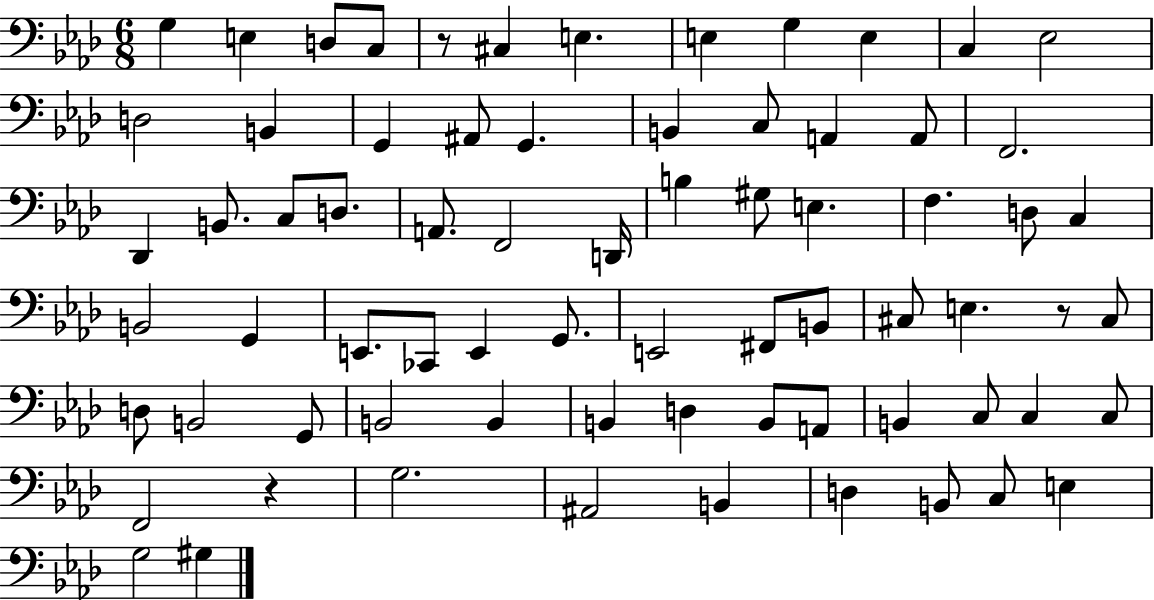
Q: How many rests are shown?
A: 3